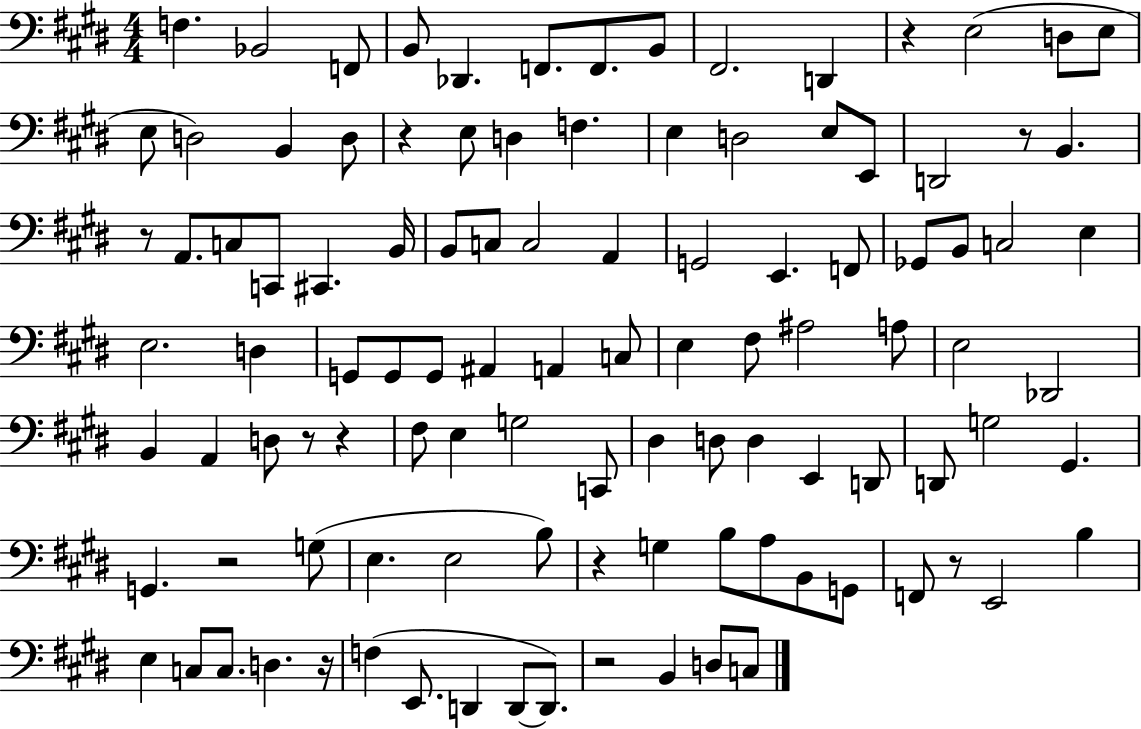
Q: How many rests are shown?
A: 11